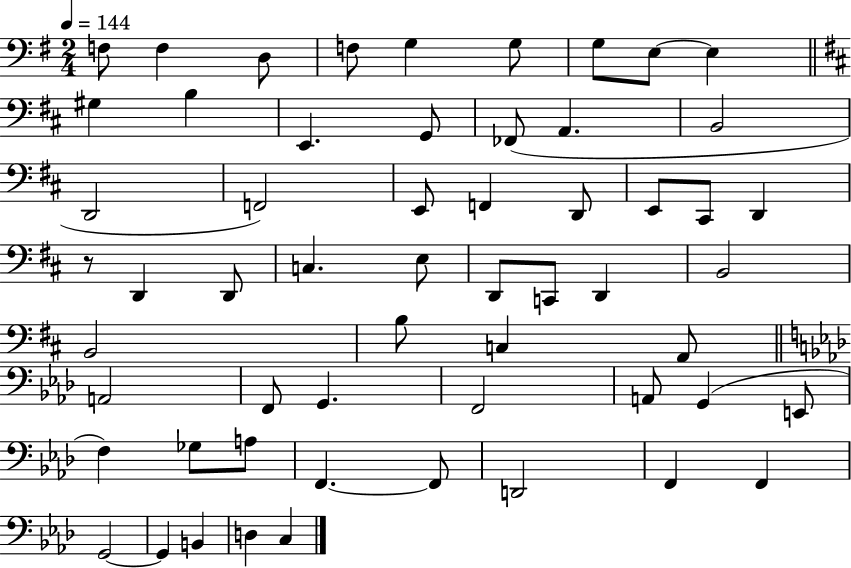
F3/e F3/q D3/e F3/e G3/q G3/e G3/e E3/e E3/q G#3/q B3/q E2/q. G2/e Fb2/e A2/q. B2/h D2/h F2/h E2/e F2/q D2/e E2/e C#2/e D2/q R/e D2/q D2/e C3/q. E3/e D2/e C2/e D2/q B2/h B2/h B3/e C3/q A2/e A2/h F2/e G2/q. F2/h A2/e G2/q E2/e F3/q Gb3/e A3/e F2/q. F2/e D2/h F2/q F2/q G2/h G2/q B2/q D3/q C3/q